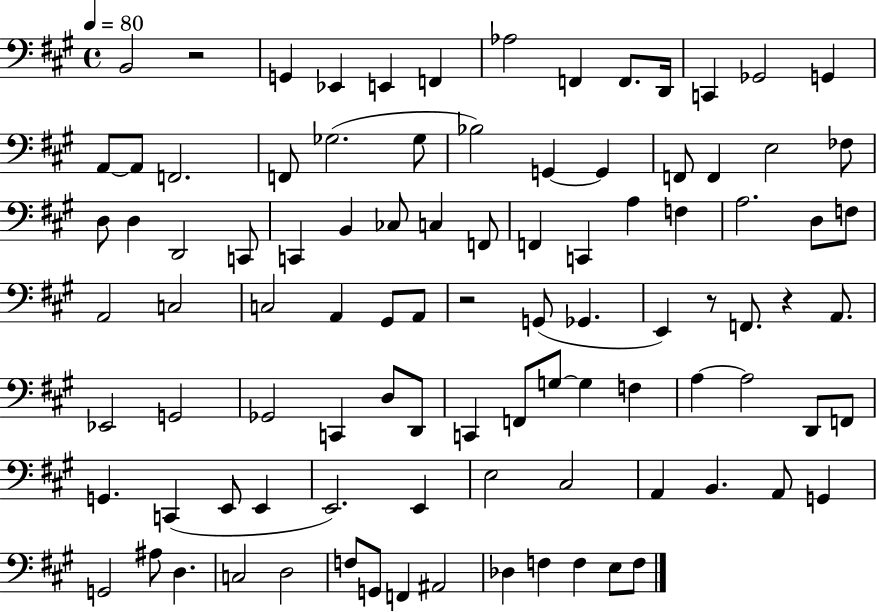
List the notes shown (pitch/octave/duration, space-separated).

B2/h R/h G2/q Eb2/q E2/q F2/q Ab3/h F2/q F2/e. D2/s C2/q Gb2/h G2/q A2/e A2/e F2/h. F2/e Gb3/h. Gb3/e Bb3/h G2/q G2/q F2/e F2/q E3/h Fb3/e D3/e D3/q D2/h C2/e C2/q B2/q Cb3/e C3/q F2/e F2/q C2/q A3/q F3/q A3/h. D3/e F3/e A2/h C3/h C3/h A2/q G#2/e A2/e R/h G2/e Gb2/q. E2/q R/e F2/e. R/q A2/e. Eb2/h G2/h Gb2/h C2/q D3/e D2/e C2/q F2/e G3/e G3/q F3/q A3/q A3/h D2/e F2/e G2/q. C2/q E2/e E2/q E2/h. E2/q E3/h C#3/h A2/q B2/q. A2/e G2/q G2/h A#3/e D3/q. C3/h D3/h F3/e G2/e F2/q A#2/h Db3/q F3/q F3/q E3/e F3/e